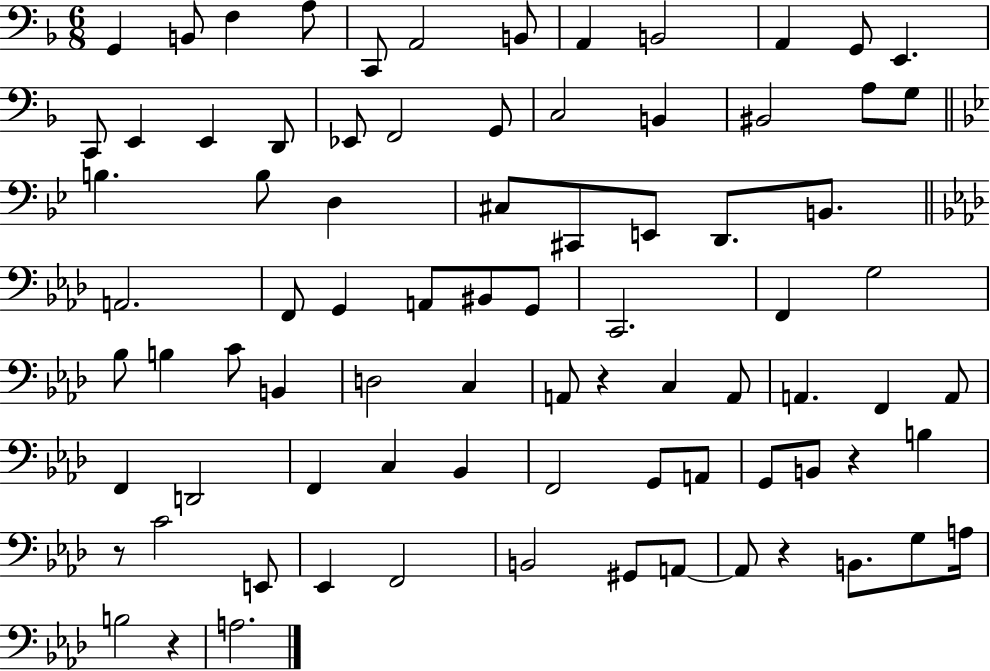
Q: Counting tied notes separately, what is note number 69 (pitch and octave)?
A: B2